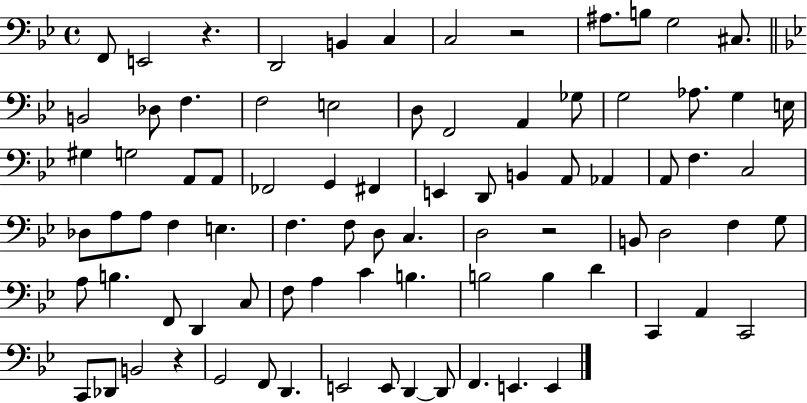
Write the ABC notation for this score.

X:1
T:
M:C
L:1/8
K:Bb clef=bass
F,, =E,,4 z3 | D,,4 =B,,2 C,2 | C,4 z4 | ^A,3/2 =B, G,4 ^C,3/2 ||
K:Bb clef=bass
=B,,4 _D, F,3 | F,4 =E,4 | D, F,,4 A,,2 _G, | G,4 _A,3/2 G,2 =E,/2 |
^G,2 =G,4 A,, A,, | _F,,4 G,,2 ^F,,2 | =E,,2 D,, =B,,2 A,, _A,,2 | A,, F,3 C,4 |
_D, A, A, F,2 =E,3 | F,3 F, D, C,3 | D,4 z4 | =B,, D,4 F,2 G, |
A, =B,3 F,, D,,2 C, | F, A,2 C2 =B,3 | =B,4 =B,2 D2 | C,,2 A,,2 C,,4 |
C,, _D,, =B,,4 z2 | G,,4 F,, D,,3 | =E,,4 =E,, D,,2- D,, | F,,3 =E,,3 =E,,2 |]